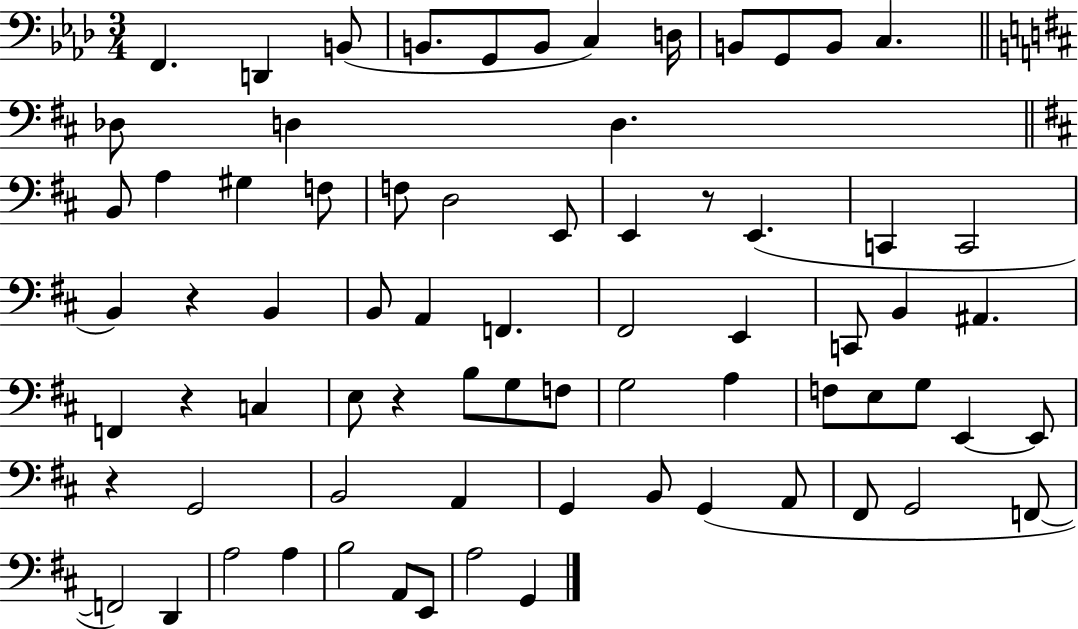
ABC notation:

X:1
T:
M:3/4
L:1/8
K:Ab clef=bass
F,,3 =D,,2 (=B,, | =B,,3/2 G,, =B,, C,2) =D,/2 | =B,, G,, =B,, C,3 ||
K:D clef=bass
_D, =D,2 =D,3 ||
K:Bm clef=bass
B,, A,2 ^G,2 =F, | =F, D,4 E,, | E,,2 z (E,,3 | =C,,2 =C,,4 |
B,,2) z2 B,,2 | B,, A,,2 =F,,3 | F,,4 E,,2 | =C,, B,,2 ^A,,3 |
=F,,2 z2 =C,2 | E, z2 B, G, =F, | G,4 A,2 | =F, E, G, E,,2- E,, |
z2 G,,4 | B,,4 A,,2 | G,,2 B,, (G,,2 A,, | F,, G,,4 =F,,- |
=F,,4) D,,2 | A,4 A,2 | B,4 A,, E,, | A,4 G,,2 |]